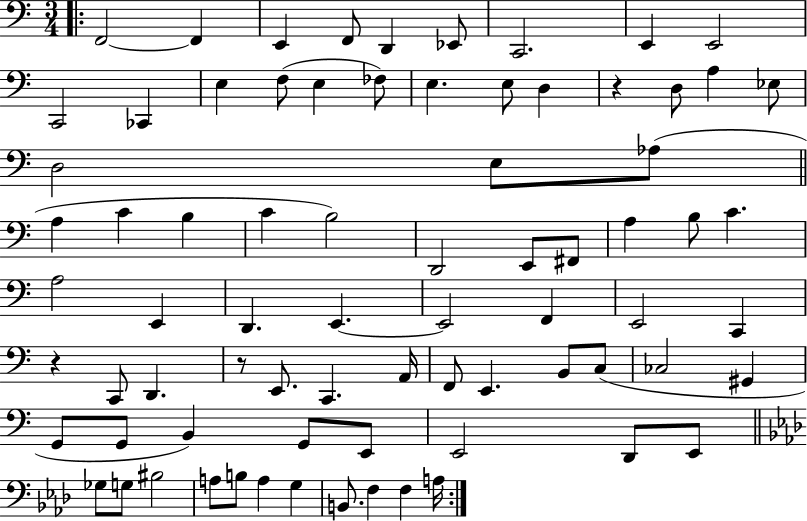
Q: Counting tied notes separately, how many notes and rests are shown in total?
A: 76